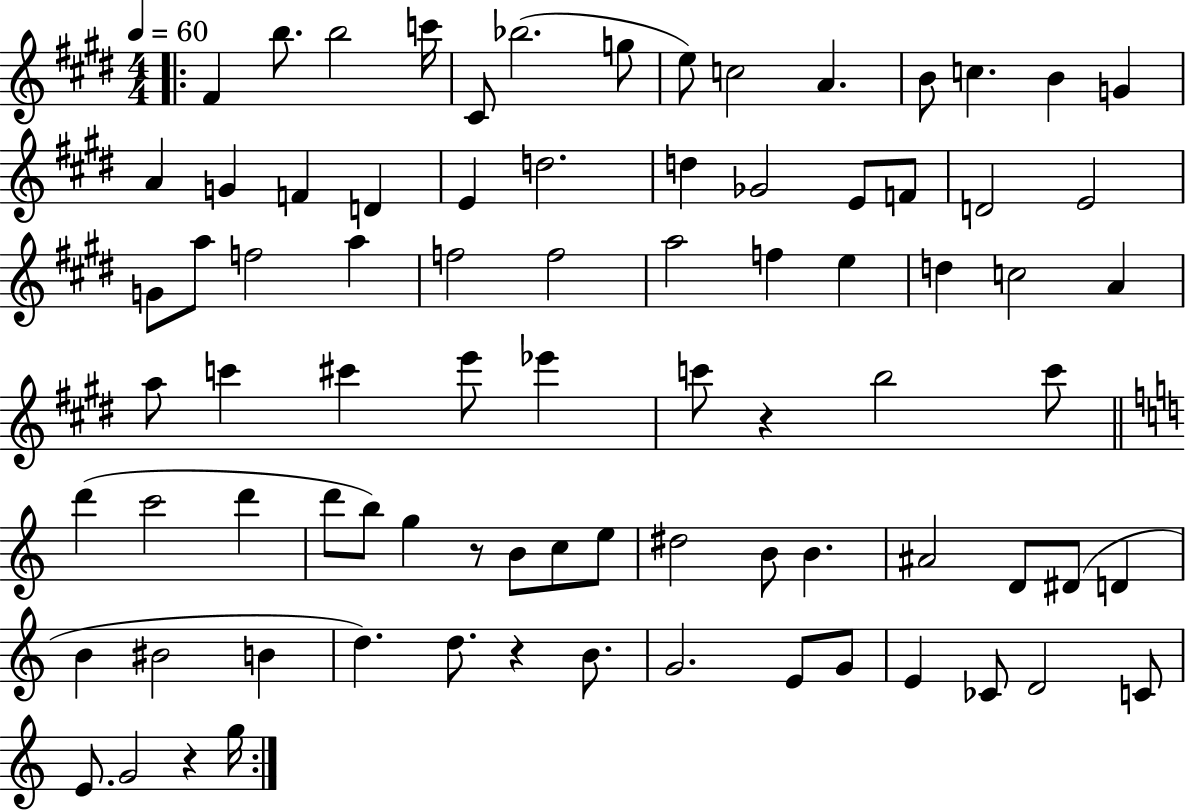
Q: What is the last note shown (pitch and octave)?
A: G5